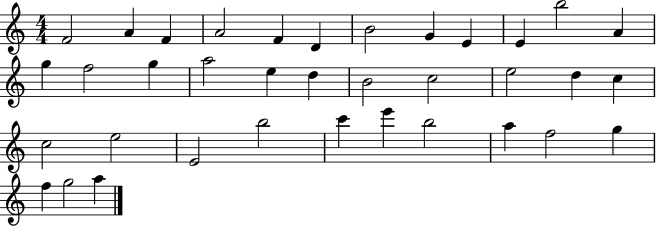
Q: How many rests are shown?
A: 0